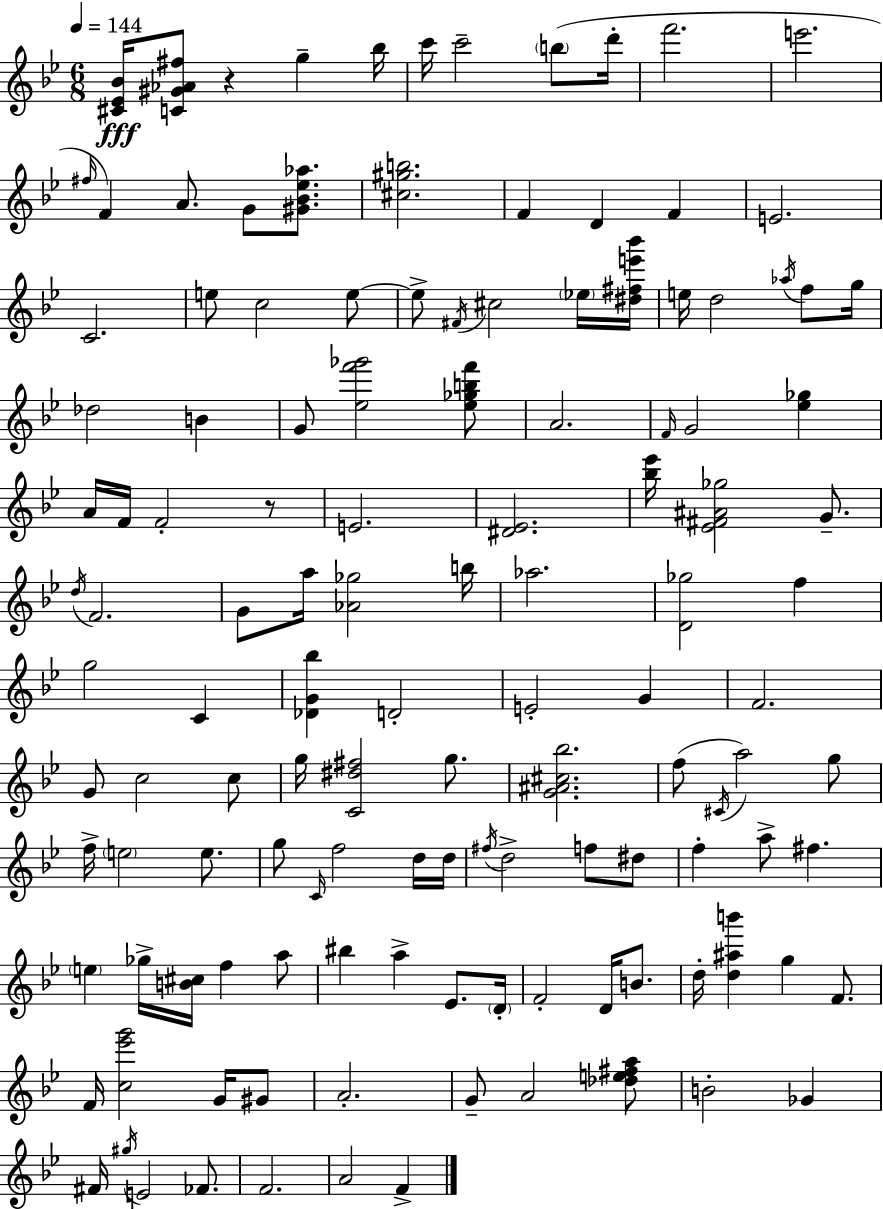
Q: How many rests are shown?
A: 2